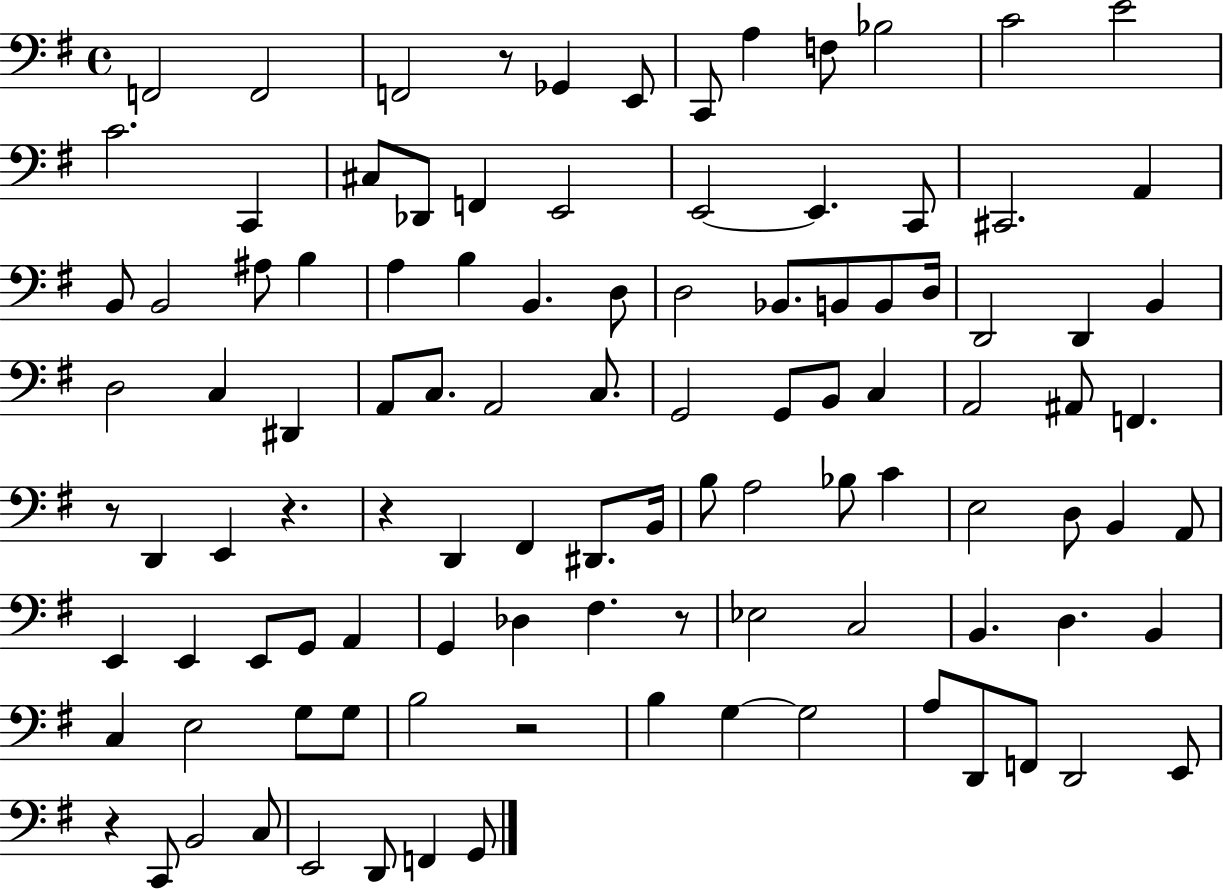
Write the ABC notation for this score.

X:1
T:
M:C
L:1/8
K:G clef=bass
=F,,4 =F,,4 | =F,,4 z _G,,2 E,, | C,, A,2 =F, _B,4 | C4 E4 |
C6 C,,2 | ^C, _D,, =F,,2 E,,4 | E,,4- E,,3 C,, | ^C,,6 A,,2 |
B,, B,,4 ^A, B,2 | A,2 B,2 B,,3 D, | D,4 _B,,3/2 =B,, =B,, D,/2 | D,,4 D,,2 B,,2 |
D,4 C,2 ^D,,2 | A,, C,3/2 A,,4 C,3/2 | G,,4 G,, B,, C,2 | A,,4 ^A,, =F,,3 |
z D,,2 E,,2 z3 | z2 D,,2 F,,2 ^D,,3/2 B,,/2 | B, A,4 _B, C2 | E,4 D, B,,2 A,, |
E,,2 E,,2 E,, G,, A,,2 | G,,2 _D,2 F,3 z | _E,4 C,4 | B,,3 D,3 B,,2 |
C,2 E,4 G, G, | B,4 z4 | B,2 G,2- G,4 | A, D,, =F,, D,,4 E,, |
z2 C,, B,,4 C, | E,,4 D,, =F,,2 G,, |]